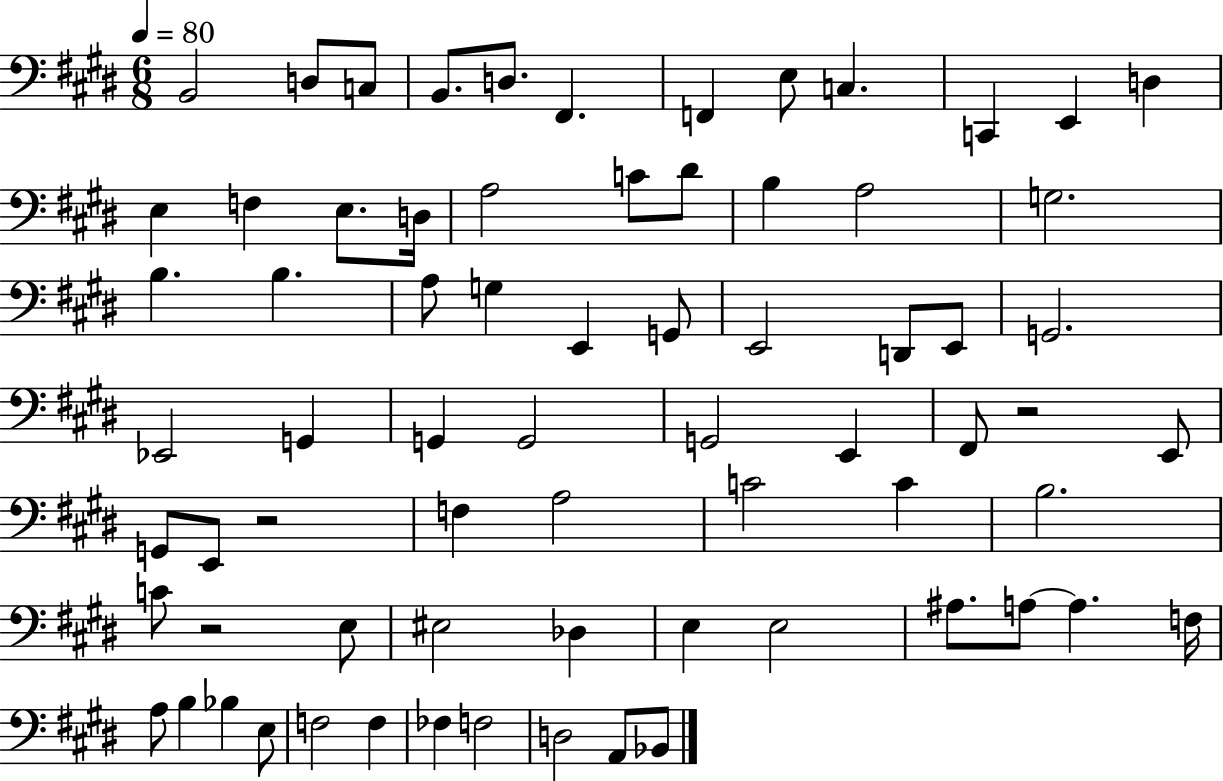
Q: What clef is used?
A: bass